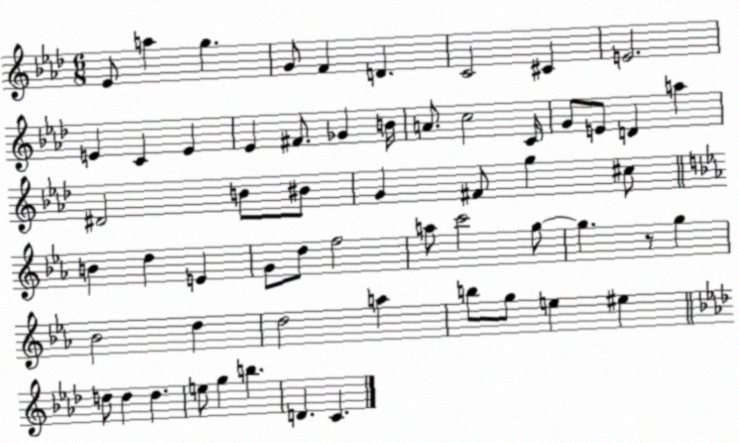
X:1
T:
M:6/8
L:1/8
K:Ab
E =a2 g3 | G F2 =D3 | C4 ^C2 | =E6 |
=E2 C2 =E2 | E2 ^F3/2 _G2 =B/2 | =A3/2 c4 C/2 | G =E =D2 =a2 |
^D4 =B ^B | G2 ^F g2 ^c ||
K:Eb
=B2 d2 =E2 | G d f4 | =a c'4 g- | g3 z g2 |
B4 d2 | d4 =a2 | =b g =e2 ^e2 ||
K:Fm
=d =d2 =d3 | =e g2 =b3 | =D3 C3 |]